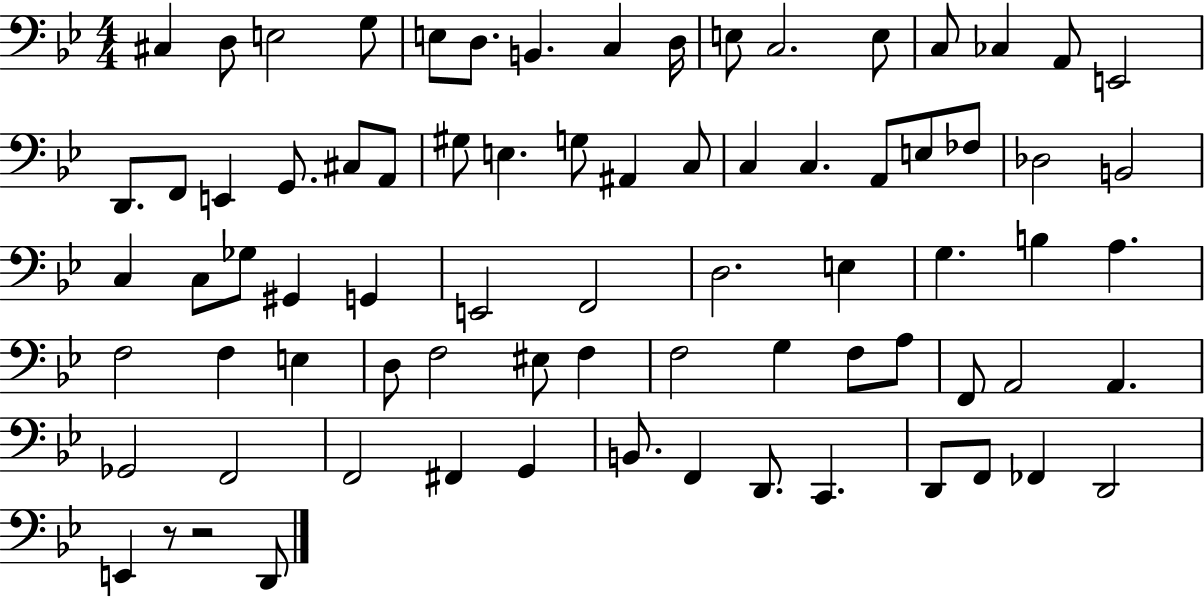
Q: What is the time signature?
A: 4/4